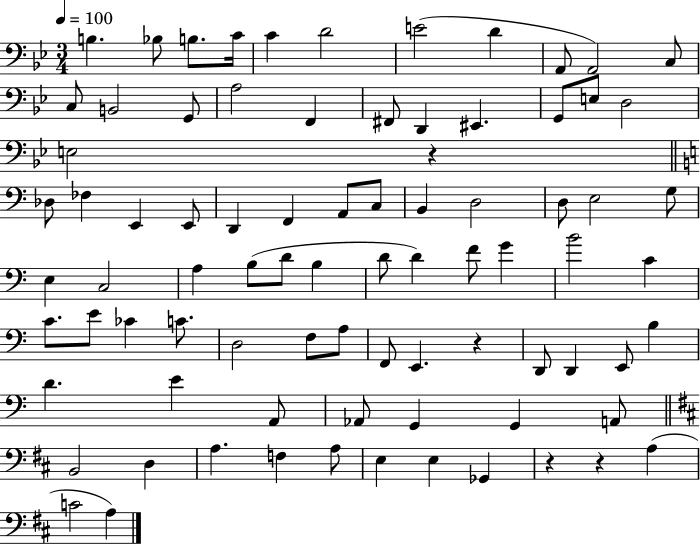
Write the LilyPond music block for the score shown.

{
  \clef bass
  \numericTimeSignature
  \time 3/4
  \key bes \major
  \tempo 4 = 100
  b4. bes8 b8. c'16 | c'4 d'2 | e'2( d'4 | a,8 a,2) c8 | \break c8 b,2 g,8 | a2 f,4 | fis,8 d,4 eis,4. | g,8 e8 d2 | \break e2 r4 | \bar "||" \break \key a \minor des8 fes4 e,4 e,8 | d,4 f,4 a,8 c8 | b,4 d2 | d8 e2 g8 | \break e4 c2 | a4 b8( d'8 b4 | d'8 d'4) f'8 g'4 | b'2 c'4 | \break c'8. e'8 ces'4 c'8. | d2 f8 a8 | f,8 e,4. r4 | d,8 d,4 e,8 b4 | \break d'4. e'4 a,8 | aes,8 g,4 g,4 a,8 | \bar "||" \break \key b \minor b,2 d4 | a4. f4 a8 | e4 e4 ges,4 | r4 r4 a4( | \break c'2 a4) | \bar "|."
}